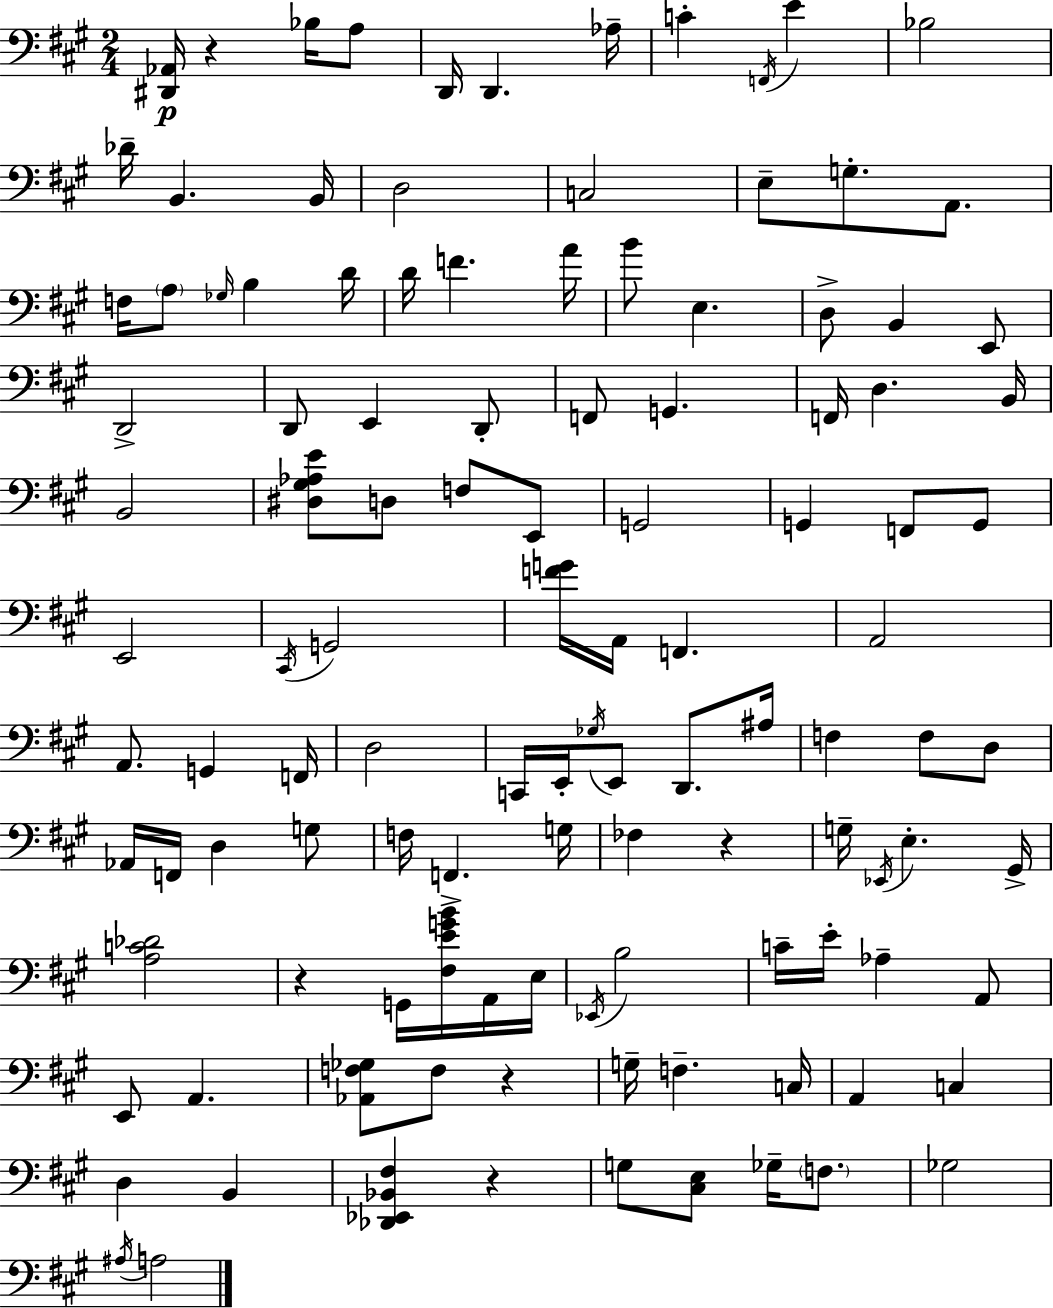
[D#2,Ab2]/s R/q Bb3/s A3/e D2/s D2/q. Ab3/s C4/q {F2/s} E4/q Bb3/h Db4/s B2/q. B2/s D3/h C3/h E3/e G3/e. A2/e. F3/s A3/e {Gb3/s} B3/q D4/s D4/s F4/q. A4/s B4/e E3/q. D3/e B2/q E2/e D2/h D2/e E2/q D2/e F2/e G2/q. F2/s D3/q. B2/s B2/h [D#3,G#3,Ab3,E4]/e D3/e F3/e E2/e G2/h G2/q F2/e G2/e E2/h {C#2/s} G2/h [F4,G4]/s A2/s F2/q. A2/h A2/e. G2/q F2/s D3/h C2/s E2/s {Gb3/s} E2/e D2/e. A#3/s F3/q F3/e D3/e Ab2/s F2/s D3/q G3/e F3/s F2/q. G3/s Fb3/q R/q G3/s {Eb2/s} E3/q. G#2/s [A3,C4,Db4]/h R/q G2/s [F#3,E4,G4,B4]/s A2/s E3/s {Eb2/s} B3/h C4/s E4/s Ab3/q A2/e E2/e A2/q. [Ab2,F3,Gb3]/e F3/e R/q G3/s F3/q. C3/s A2/q C3/q D3/q B2/q [Db2,Eb2,Bb2,F#3]/q R/q G3/e [C#3,E3]/e Gb3/s F3/e. Gb3/h {A#3/s} A3/h